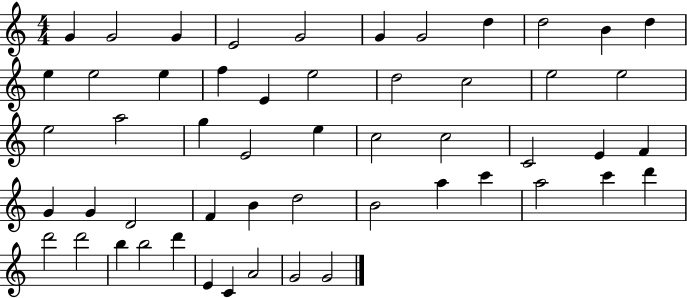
G4/q G4/h G4/q E4/h G4/h G4/q G4/h D5/q D5/h B4/q D5/q E5/q E5/h E5/q F5/q E4/q E5/h D5/h C5/h E5/h E5/h E5/h A5/h G5/q E4/h E5/q C5/h C5/h C4/h E4/q F4/q G4/q G4/q D4/h F4/q B4/q D5/h B4/h A5/q C6/q A5/h C6/q D6/q D6/h D6/h B5/q B5/h D6/q E4/q C4/q A4/h G4/h G4/h